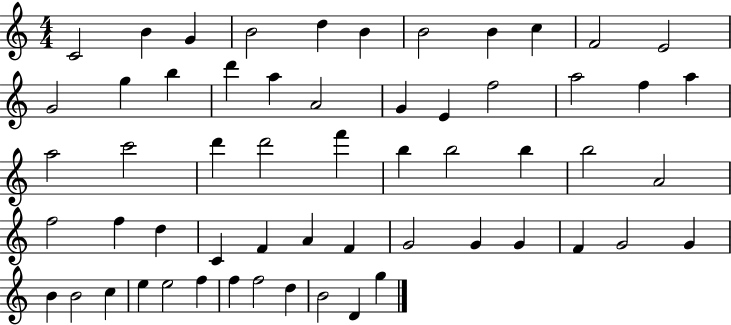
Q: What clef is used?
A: treble